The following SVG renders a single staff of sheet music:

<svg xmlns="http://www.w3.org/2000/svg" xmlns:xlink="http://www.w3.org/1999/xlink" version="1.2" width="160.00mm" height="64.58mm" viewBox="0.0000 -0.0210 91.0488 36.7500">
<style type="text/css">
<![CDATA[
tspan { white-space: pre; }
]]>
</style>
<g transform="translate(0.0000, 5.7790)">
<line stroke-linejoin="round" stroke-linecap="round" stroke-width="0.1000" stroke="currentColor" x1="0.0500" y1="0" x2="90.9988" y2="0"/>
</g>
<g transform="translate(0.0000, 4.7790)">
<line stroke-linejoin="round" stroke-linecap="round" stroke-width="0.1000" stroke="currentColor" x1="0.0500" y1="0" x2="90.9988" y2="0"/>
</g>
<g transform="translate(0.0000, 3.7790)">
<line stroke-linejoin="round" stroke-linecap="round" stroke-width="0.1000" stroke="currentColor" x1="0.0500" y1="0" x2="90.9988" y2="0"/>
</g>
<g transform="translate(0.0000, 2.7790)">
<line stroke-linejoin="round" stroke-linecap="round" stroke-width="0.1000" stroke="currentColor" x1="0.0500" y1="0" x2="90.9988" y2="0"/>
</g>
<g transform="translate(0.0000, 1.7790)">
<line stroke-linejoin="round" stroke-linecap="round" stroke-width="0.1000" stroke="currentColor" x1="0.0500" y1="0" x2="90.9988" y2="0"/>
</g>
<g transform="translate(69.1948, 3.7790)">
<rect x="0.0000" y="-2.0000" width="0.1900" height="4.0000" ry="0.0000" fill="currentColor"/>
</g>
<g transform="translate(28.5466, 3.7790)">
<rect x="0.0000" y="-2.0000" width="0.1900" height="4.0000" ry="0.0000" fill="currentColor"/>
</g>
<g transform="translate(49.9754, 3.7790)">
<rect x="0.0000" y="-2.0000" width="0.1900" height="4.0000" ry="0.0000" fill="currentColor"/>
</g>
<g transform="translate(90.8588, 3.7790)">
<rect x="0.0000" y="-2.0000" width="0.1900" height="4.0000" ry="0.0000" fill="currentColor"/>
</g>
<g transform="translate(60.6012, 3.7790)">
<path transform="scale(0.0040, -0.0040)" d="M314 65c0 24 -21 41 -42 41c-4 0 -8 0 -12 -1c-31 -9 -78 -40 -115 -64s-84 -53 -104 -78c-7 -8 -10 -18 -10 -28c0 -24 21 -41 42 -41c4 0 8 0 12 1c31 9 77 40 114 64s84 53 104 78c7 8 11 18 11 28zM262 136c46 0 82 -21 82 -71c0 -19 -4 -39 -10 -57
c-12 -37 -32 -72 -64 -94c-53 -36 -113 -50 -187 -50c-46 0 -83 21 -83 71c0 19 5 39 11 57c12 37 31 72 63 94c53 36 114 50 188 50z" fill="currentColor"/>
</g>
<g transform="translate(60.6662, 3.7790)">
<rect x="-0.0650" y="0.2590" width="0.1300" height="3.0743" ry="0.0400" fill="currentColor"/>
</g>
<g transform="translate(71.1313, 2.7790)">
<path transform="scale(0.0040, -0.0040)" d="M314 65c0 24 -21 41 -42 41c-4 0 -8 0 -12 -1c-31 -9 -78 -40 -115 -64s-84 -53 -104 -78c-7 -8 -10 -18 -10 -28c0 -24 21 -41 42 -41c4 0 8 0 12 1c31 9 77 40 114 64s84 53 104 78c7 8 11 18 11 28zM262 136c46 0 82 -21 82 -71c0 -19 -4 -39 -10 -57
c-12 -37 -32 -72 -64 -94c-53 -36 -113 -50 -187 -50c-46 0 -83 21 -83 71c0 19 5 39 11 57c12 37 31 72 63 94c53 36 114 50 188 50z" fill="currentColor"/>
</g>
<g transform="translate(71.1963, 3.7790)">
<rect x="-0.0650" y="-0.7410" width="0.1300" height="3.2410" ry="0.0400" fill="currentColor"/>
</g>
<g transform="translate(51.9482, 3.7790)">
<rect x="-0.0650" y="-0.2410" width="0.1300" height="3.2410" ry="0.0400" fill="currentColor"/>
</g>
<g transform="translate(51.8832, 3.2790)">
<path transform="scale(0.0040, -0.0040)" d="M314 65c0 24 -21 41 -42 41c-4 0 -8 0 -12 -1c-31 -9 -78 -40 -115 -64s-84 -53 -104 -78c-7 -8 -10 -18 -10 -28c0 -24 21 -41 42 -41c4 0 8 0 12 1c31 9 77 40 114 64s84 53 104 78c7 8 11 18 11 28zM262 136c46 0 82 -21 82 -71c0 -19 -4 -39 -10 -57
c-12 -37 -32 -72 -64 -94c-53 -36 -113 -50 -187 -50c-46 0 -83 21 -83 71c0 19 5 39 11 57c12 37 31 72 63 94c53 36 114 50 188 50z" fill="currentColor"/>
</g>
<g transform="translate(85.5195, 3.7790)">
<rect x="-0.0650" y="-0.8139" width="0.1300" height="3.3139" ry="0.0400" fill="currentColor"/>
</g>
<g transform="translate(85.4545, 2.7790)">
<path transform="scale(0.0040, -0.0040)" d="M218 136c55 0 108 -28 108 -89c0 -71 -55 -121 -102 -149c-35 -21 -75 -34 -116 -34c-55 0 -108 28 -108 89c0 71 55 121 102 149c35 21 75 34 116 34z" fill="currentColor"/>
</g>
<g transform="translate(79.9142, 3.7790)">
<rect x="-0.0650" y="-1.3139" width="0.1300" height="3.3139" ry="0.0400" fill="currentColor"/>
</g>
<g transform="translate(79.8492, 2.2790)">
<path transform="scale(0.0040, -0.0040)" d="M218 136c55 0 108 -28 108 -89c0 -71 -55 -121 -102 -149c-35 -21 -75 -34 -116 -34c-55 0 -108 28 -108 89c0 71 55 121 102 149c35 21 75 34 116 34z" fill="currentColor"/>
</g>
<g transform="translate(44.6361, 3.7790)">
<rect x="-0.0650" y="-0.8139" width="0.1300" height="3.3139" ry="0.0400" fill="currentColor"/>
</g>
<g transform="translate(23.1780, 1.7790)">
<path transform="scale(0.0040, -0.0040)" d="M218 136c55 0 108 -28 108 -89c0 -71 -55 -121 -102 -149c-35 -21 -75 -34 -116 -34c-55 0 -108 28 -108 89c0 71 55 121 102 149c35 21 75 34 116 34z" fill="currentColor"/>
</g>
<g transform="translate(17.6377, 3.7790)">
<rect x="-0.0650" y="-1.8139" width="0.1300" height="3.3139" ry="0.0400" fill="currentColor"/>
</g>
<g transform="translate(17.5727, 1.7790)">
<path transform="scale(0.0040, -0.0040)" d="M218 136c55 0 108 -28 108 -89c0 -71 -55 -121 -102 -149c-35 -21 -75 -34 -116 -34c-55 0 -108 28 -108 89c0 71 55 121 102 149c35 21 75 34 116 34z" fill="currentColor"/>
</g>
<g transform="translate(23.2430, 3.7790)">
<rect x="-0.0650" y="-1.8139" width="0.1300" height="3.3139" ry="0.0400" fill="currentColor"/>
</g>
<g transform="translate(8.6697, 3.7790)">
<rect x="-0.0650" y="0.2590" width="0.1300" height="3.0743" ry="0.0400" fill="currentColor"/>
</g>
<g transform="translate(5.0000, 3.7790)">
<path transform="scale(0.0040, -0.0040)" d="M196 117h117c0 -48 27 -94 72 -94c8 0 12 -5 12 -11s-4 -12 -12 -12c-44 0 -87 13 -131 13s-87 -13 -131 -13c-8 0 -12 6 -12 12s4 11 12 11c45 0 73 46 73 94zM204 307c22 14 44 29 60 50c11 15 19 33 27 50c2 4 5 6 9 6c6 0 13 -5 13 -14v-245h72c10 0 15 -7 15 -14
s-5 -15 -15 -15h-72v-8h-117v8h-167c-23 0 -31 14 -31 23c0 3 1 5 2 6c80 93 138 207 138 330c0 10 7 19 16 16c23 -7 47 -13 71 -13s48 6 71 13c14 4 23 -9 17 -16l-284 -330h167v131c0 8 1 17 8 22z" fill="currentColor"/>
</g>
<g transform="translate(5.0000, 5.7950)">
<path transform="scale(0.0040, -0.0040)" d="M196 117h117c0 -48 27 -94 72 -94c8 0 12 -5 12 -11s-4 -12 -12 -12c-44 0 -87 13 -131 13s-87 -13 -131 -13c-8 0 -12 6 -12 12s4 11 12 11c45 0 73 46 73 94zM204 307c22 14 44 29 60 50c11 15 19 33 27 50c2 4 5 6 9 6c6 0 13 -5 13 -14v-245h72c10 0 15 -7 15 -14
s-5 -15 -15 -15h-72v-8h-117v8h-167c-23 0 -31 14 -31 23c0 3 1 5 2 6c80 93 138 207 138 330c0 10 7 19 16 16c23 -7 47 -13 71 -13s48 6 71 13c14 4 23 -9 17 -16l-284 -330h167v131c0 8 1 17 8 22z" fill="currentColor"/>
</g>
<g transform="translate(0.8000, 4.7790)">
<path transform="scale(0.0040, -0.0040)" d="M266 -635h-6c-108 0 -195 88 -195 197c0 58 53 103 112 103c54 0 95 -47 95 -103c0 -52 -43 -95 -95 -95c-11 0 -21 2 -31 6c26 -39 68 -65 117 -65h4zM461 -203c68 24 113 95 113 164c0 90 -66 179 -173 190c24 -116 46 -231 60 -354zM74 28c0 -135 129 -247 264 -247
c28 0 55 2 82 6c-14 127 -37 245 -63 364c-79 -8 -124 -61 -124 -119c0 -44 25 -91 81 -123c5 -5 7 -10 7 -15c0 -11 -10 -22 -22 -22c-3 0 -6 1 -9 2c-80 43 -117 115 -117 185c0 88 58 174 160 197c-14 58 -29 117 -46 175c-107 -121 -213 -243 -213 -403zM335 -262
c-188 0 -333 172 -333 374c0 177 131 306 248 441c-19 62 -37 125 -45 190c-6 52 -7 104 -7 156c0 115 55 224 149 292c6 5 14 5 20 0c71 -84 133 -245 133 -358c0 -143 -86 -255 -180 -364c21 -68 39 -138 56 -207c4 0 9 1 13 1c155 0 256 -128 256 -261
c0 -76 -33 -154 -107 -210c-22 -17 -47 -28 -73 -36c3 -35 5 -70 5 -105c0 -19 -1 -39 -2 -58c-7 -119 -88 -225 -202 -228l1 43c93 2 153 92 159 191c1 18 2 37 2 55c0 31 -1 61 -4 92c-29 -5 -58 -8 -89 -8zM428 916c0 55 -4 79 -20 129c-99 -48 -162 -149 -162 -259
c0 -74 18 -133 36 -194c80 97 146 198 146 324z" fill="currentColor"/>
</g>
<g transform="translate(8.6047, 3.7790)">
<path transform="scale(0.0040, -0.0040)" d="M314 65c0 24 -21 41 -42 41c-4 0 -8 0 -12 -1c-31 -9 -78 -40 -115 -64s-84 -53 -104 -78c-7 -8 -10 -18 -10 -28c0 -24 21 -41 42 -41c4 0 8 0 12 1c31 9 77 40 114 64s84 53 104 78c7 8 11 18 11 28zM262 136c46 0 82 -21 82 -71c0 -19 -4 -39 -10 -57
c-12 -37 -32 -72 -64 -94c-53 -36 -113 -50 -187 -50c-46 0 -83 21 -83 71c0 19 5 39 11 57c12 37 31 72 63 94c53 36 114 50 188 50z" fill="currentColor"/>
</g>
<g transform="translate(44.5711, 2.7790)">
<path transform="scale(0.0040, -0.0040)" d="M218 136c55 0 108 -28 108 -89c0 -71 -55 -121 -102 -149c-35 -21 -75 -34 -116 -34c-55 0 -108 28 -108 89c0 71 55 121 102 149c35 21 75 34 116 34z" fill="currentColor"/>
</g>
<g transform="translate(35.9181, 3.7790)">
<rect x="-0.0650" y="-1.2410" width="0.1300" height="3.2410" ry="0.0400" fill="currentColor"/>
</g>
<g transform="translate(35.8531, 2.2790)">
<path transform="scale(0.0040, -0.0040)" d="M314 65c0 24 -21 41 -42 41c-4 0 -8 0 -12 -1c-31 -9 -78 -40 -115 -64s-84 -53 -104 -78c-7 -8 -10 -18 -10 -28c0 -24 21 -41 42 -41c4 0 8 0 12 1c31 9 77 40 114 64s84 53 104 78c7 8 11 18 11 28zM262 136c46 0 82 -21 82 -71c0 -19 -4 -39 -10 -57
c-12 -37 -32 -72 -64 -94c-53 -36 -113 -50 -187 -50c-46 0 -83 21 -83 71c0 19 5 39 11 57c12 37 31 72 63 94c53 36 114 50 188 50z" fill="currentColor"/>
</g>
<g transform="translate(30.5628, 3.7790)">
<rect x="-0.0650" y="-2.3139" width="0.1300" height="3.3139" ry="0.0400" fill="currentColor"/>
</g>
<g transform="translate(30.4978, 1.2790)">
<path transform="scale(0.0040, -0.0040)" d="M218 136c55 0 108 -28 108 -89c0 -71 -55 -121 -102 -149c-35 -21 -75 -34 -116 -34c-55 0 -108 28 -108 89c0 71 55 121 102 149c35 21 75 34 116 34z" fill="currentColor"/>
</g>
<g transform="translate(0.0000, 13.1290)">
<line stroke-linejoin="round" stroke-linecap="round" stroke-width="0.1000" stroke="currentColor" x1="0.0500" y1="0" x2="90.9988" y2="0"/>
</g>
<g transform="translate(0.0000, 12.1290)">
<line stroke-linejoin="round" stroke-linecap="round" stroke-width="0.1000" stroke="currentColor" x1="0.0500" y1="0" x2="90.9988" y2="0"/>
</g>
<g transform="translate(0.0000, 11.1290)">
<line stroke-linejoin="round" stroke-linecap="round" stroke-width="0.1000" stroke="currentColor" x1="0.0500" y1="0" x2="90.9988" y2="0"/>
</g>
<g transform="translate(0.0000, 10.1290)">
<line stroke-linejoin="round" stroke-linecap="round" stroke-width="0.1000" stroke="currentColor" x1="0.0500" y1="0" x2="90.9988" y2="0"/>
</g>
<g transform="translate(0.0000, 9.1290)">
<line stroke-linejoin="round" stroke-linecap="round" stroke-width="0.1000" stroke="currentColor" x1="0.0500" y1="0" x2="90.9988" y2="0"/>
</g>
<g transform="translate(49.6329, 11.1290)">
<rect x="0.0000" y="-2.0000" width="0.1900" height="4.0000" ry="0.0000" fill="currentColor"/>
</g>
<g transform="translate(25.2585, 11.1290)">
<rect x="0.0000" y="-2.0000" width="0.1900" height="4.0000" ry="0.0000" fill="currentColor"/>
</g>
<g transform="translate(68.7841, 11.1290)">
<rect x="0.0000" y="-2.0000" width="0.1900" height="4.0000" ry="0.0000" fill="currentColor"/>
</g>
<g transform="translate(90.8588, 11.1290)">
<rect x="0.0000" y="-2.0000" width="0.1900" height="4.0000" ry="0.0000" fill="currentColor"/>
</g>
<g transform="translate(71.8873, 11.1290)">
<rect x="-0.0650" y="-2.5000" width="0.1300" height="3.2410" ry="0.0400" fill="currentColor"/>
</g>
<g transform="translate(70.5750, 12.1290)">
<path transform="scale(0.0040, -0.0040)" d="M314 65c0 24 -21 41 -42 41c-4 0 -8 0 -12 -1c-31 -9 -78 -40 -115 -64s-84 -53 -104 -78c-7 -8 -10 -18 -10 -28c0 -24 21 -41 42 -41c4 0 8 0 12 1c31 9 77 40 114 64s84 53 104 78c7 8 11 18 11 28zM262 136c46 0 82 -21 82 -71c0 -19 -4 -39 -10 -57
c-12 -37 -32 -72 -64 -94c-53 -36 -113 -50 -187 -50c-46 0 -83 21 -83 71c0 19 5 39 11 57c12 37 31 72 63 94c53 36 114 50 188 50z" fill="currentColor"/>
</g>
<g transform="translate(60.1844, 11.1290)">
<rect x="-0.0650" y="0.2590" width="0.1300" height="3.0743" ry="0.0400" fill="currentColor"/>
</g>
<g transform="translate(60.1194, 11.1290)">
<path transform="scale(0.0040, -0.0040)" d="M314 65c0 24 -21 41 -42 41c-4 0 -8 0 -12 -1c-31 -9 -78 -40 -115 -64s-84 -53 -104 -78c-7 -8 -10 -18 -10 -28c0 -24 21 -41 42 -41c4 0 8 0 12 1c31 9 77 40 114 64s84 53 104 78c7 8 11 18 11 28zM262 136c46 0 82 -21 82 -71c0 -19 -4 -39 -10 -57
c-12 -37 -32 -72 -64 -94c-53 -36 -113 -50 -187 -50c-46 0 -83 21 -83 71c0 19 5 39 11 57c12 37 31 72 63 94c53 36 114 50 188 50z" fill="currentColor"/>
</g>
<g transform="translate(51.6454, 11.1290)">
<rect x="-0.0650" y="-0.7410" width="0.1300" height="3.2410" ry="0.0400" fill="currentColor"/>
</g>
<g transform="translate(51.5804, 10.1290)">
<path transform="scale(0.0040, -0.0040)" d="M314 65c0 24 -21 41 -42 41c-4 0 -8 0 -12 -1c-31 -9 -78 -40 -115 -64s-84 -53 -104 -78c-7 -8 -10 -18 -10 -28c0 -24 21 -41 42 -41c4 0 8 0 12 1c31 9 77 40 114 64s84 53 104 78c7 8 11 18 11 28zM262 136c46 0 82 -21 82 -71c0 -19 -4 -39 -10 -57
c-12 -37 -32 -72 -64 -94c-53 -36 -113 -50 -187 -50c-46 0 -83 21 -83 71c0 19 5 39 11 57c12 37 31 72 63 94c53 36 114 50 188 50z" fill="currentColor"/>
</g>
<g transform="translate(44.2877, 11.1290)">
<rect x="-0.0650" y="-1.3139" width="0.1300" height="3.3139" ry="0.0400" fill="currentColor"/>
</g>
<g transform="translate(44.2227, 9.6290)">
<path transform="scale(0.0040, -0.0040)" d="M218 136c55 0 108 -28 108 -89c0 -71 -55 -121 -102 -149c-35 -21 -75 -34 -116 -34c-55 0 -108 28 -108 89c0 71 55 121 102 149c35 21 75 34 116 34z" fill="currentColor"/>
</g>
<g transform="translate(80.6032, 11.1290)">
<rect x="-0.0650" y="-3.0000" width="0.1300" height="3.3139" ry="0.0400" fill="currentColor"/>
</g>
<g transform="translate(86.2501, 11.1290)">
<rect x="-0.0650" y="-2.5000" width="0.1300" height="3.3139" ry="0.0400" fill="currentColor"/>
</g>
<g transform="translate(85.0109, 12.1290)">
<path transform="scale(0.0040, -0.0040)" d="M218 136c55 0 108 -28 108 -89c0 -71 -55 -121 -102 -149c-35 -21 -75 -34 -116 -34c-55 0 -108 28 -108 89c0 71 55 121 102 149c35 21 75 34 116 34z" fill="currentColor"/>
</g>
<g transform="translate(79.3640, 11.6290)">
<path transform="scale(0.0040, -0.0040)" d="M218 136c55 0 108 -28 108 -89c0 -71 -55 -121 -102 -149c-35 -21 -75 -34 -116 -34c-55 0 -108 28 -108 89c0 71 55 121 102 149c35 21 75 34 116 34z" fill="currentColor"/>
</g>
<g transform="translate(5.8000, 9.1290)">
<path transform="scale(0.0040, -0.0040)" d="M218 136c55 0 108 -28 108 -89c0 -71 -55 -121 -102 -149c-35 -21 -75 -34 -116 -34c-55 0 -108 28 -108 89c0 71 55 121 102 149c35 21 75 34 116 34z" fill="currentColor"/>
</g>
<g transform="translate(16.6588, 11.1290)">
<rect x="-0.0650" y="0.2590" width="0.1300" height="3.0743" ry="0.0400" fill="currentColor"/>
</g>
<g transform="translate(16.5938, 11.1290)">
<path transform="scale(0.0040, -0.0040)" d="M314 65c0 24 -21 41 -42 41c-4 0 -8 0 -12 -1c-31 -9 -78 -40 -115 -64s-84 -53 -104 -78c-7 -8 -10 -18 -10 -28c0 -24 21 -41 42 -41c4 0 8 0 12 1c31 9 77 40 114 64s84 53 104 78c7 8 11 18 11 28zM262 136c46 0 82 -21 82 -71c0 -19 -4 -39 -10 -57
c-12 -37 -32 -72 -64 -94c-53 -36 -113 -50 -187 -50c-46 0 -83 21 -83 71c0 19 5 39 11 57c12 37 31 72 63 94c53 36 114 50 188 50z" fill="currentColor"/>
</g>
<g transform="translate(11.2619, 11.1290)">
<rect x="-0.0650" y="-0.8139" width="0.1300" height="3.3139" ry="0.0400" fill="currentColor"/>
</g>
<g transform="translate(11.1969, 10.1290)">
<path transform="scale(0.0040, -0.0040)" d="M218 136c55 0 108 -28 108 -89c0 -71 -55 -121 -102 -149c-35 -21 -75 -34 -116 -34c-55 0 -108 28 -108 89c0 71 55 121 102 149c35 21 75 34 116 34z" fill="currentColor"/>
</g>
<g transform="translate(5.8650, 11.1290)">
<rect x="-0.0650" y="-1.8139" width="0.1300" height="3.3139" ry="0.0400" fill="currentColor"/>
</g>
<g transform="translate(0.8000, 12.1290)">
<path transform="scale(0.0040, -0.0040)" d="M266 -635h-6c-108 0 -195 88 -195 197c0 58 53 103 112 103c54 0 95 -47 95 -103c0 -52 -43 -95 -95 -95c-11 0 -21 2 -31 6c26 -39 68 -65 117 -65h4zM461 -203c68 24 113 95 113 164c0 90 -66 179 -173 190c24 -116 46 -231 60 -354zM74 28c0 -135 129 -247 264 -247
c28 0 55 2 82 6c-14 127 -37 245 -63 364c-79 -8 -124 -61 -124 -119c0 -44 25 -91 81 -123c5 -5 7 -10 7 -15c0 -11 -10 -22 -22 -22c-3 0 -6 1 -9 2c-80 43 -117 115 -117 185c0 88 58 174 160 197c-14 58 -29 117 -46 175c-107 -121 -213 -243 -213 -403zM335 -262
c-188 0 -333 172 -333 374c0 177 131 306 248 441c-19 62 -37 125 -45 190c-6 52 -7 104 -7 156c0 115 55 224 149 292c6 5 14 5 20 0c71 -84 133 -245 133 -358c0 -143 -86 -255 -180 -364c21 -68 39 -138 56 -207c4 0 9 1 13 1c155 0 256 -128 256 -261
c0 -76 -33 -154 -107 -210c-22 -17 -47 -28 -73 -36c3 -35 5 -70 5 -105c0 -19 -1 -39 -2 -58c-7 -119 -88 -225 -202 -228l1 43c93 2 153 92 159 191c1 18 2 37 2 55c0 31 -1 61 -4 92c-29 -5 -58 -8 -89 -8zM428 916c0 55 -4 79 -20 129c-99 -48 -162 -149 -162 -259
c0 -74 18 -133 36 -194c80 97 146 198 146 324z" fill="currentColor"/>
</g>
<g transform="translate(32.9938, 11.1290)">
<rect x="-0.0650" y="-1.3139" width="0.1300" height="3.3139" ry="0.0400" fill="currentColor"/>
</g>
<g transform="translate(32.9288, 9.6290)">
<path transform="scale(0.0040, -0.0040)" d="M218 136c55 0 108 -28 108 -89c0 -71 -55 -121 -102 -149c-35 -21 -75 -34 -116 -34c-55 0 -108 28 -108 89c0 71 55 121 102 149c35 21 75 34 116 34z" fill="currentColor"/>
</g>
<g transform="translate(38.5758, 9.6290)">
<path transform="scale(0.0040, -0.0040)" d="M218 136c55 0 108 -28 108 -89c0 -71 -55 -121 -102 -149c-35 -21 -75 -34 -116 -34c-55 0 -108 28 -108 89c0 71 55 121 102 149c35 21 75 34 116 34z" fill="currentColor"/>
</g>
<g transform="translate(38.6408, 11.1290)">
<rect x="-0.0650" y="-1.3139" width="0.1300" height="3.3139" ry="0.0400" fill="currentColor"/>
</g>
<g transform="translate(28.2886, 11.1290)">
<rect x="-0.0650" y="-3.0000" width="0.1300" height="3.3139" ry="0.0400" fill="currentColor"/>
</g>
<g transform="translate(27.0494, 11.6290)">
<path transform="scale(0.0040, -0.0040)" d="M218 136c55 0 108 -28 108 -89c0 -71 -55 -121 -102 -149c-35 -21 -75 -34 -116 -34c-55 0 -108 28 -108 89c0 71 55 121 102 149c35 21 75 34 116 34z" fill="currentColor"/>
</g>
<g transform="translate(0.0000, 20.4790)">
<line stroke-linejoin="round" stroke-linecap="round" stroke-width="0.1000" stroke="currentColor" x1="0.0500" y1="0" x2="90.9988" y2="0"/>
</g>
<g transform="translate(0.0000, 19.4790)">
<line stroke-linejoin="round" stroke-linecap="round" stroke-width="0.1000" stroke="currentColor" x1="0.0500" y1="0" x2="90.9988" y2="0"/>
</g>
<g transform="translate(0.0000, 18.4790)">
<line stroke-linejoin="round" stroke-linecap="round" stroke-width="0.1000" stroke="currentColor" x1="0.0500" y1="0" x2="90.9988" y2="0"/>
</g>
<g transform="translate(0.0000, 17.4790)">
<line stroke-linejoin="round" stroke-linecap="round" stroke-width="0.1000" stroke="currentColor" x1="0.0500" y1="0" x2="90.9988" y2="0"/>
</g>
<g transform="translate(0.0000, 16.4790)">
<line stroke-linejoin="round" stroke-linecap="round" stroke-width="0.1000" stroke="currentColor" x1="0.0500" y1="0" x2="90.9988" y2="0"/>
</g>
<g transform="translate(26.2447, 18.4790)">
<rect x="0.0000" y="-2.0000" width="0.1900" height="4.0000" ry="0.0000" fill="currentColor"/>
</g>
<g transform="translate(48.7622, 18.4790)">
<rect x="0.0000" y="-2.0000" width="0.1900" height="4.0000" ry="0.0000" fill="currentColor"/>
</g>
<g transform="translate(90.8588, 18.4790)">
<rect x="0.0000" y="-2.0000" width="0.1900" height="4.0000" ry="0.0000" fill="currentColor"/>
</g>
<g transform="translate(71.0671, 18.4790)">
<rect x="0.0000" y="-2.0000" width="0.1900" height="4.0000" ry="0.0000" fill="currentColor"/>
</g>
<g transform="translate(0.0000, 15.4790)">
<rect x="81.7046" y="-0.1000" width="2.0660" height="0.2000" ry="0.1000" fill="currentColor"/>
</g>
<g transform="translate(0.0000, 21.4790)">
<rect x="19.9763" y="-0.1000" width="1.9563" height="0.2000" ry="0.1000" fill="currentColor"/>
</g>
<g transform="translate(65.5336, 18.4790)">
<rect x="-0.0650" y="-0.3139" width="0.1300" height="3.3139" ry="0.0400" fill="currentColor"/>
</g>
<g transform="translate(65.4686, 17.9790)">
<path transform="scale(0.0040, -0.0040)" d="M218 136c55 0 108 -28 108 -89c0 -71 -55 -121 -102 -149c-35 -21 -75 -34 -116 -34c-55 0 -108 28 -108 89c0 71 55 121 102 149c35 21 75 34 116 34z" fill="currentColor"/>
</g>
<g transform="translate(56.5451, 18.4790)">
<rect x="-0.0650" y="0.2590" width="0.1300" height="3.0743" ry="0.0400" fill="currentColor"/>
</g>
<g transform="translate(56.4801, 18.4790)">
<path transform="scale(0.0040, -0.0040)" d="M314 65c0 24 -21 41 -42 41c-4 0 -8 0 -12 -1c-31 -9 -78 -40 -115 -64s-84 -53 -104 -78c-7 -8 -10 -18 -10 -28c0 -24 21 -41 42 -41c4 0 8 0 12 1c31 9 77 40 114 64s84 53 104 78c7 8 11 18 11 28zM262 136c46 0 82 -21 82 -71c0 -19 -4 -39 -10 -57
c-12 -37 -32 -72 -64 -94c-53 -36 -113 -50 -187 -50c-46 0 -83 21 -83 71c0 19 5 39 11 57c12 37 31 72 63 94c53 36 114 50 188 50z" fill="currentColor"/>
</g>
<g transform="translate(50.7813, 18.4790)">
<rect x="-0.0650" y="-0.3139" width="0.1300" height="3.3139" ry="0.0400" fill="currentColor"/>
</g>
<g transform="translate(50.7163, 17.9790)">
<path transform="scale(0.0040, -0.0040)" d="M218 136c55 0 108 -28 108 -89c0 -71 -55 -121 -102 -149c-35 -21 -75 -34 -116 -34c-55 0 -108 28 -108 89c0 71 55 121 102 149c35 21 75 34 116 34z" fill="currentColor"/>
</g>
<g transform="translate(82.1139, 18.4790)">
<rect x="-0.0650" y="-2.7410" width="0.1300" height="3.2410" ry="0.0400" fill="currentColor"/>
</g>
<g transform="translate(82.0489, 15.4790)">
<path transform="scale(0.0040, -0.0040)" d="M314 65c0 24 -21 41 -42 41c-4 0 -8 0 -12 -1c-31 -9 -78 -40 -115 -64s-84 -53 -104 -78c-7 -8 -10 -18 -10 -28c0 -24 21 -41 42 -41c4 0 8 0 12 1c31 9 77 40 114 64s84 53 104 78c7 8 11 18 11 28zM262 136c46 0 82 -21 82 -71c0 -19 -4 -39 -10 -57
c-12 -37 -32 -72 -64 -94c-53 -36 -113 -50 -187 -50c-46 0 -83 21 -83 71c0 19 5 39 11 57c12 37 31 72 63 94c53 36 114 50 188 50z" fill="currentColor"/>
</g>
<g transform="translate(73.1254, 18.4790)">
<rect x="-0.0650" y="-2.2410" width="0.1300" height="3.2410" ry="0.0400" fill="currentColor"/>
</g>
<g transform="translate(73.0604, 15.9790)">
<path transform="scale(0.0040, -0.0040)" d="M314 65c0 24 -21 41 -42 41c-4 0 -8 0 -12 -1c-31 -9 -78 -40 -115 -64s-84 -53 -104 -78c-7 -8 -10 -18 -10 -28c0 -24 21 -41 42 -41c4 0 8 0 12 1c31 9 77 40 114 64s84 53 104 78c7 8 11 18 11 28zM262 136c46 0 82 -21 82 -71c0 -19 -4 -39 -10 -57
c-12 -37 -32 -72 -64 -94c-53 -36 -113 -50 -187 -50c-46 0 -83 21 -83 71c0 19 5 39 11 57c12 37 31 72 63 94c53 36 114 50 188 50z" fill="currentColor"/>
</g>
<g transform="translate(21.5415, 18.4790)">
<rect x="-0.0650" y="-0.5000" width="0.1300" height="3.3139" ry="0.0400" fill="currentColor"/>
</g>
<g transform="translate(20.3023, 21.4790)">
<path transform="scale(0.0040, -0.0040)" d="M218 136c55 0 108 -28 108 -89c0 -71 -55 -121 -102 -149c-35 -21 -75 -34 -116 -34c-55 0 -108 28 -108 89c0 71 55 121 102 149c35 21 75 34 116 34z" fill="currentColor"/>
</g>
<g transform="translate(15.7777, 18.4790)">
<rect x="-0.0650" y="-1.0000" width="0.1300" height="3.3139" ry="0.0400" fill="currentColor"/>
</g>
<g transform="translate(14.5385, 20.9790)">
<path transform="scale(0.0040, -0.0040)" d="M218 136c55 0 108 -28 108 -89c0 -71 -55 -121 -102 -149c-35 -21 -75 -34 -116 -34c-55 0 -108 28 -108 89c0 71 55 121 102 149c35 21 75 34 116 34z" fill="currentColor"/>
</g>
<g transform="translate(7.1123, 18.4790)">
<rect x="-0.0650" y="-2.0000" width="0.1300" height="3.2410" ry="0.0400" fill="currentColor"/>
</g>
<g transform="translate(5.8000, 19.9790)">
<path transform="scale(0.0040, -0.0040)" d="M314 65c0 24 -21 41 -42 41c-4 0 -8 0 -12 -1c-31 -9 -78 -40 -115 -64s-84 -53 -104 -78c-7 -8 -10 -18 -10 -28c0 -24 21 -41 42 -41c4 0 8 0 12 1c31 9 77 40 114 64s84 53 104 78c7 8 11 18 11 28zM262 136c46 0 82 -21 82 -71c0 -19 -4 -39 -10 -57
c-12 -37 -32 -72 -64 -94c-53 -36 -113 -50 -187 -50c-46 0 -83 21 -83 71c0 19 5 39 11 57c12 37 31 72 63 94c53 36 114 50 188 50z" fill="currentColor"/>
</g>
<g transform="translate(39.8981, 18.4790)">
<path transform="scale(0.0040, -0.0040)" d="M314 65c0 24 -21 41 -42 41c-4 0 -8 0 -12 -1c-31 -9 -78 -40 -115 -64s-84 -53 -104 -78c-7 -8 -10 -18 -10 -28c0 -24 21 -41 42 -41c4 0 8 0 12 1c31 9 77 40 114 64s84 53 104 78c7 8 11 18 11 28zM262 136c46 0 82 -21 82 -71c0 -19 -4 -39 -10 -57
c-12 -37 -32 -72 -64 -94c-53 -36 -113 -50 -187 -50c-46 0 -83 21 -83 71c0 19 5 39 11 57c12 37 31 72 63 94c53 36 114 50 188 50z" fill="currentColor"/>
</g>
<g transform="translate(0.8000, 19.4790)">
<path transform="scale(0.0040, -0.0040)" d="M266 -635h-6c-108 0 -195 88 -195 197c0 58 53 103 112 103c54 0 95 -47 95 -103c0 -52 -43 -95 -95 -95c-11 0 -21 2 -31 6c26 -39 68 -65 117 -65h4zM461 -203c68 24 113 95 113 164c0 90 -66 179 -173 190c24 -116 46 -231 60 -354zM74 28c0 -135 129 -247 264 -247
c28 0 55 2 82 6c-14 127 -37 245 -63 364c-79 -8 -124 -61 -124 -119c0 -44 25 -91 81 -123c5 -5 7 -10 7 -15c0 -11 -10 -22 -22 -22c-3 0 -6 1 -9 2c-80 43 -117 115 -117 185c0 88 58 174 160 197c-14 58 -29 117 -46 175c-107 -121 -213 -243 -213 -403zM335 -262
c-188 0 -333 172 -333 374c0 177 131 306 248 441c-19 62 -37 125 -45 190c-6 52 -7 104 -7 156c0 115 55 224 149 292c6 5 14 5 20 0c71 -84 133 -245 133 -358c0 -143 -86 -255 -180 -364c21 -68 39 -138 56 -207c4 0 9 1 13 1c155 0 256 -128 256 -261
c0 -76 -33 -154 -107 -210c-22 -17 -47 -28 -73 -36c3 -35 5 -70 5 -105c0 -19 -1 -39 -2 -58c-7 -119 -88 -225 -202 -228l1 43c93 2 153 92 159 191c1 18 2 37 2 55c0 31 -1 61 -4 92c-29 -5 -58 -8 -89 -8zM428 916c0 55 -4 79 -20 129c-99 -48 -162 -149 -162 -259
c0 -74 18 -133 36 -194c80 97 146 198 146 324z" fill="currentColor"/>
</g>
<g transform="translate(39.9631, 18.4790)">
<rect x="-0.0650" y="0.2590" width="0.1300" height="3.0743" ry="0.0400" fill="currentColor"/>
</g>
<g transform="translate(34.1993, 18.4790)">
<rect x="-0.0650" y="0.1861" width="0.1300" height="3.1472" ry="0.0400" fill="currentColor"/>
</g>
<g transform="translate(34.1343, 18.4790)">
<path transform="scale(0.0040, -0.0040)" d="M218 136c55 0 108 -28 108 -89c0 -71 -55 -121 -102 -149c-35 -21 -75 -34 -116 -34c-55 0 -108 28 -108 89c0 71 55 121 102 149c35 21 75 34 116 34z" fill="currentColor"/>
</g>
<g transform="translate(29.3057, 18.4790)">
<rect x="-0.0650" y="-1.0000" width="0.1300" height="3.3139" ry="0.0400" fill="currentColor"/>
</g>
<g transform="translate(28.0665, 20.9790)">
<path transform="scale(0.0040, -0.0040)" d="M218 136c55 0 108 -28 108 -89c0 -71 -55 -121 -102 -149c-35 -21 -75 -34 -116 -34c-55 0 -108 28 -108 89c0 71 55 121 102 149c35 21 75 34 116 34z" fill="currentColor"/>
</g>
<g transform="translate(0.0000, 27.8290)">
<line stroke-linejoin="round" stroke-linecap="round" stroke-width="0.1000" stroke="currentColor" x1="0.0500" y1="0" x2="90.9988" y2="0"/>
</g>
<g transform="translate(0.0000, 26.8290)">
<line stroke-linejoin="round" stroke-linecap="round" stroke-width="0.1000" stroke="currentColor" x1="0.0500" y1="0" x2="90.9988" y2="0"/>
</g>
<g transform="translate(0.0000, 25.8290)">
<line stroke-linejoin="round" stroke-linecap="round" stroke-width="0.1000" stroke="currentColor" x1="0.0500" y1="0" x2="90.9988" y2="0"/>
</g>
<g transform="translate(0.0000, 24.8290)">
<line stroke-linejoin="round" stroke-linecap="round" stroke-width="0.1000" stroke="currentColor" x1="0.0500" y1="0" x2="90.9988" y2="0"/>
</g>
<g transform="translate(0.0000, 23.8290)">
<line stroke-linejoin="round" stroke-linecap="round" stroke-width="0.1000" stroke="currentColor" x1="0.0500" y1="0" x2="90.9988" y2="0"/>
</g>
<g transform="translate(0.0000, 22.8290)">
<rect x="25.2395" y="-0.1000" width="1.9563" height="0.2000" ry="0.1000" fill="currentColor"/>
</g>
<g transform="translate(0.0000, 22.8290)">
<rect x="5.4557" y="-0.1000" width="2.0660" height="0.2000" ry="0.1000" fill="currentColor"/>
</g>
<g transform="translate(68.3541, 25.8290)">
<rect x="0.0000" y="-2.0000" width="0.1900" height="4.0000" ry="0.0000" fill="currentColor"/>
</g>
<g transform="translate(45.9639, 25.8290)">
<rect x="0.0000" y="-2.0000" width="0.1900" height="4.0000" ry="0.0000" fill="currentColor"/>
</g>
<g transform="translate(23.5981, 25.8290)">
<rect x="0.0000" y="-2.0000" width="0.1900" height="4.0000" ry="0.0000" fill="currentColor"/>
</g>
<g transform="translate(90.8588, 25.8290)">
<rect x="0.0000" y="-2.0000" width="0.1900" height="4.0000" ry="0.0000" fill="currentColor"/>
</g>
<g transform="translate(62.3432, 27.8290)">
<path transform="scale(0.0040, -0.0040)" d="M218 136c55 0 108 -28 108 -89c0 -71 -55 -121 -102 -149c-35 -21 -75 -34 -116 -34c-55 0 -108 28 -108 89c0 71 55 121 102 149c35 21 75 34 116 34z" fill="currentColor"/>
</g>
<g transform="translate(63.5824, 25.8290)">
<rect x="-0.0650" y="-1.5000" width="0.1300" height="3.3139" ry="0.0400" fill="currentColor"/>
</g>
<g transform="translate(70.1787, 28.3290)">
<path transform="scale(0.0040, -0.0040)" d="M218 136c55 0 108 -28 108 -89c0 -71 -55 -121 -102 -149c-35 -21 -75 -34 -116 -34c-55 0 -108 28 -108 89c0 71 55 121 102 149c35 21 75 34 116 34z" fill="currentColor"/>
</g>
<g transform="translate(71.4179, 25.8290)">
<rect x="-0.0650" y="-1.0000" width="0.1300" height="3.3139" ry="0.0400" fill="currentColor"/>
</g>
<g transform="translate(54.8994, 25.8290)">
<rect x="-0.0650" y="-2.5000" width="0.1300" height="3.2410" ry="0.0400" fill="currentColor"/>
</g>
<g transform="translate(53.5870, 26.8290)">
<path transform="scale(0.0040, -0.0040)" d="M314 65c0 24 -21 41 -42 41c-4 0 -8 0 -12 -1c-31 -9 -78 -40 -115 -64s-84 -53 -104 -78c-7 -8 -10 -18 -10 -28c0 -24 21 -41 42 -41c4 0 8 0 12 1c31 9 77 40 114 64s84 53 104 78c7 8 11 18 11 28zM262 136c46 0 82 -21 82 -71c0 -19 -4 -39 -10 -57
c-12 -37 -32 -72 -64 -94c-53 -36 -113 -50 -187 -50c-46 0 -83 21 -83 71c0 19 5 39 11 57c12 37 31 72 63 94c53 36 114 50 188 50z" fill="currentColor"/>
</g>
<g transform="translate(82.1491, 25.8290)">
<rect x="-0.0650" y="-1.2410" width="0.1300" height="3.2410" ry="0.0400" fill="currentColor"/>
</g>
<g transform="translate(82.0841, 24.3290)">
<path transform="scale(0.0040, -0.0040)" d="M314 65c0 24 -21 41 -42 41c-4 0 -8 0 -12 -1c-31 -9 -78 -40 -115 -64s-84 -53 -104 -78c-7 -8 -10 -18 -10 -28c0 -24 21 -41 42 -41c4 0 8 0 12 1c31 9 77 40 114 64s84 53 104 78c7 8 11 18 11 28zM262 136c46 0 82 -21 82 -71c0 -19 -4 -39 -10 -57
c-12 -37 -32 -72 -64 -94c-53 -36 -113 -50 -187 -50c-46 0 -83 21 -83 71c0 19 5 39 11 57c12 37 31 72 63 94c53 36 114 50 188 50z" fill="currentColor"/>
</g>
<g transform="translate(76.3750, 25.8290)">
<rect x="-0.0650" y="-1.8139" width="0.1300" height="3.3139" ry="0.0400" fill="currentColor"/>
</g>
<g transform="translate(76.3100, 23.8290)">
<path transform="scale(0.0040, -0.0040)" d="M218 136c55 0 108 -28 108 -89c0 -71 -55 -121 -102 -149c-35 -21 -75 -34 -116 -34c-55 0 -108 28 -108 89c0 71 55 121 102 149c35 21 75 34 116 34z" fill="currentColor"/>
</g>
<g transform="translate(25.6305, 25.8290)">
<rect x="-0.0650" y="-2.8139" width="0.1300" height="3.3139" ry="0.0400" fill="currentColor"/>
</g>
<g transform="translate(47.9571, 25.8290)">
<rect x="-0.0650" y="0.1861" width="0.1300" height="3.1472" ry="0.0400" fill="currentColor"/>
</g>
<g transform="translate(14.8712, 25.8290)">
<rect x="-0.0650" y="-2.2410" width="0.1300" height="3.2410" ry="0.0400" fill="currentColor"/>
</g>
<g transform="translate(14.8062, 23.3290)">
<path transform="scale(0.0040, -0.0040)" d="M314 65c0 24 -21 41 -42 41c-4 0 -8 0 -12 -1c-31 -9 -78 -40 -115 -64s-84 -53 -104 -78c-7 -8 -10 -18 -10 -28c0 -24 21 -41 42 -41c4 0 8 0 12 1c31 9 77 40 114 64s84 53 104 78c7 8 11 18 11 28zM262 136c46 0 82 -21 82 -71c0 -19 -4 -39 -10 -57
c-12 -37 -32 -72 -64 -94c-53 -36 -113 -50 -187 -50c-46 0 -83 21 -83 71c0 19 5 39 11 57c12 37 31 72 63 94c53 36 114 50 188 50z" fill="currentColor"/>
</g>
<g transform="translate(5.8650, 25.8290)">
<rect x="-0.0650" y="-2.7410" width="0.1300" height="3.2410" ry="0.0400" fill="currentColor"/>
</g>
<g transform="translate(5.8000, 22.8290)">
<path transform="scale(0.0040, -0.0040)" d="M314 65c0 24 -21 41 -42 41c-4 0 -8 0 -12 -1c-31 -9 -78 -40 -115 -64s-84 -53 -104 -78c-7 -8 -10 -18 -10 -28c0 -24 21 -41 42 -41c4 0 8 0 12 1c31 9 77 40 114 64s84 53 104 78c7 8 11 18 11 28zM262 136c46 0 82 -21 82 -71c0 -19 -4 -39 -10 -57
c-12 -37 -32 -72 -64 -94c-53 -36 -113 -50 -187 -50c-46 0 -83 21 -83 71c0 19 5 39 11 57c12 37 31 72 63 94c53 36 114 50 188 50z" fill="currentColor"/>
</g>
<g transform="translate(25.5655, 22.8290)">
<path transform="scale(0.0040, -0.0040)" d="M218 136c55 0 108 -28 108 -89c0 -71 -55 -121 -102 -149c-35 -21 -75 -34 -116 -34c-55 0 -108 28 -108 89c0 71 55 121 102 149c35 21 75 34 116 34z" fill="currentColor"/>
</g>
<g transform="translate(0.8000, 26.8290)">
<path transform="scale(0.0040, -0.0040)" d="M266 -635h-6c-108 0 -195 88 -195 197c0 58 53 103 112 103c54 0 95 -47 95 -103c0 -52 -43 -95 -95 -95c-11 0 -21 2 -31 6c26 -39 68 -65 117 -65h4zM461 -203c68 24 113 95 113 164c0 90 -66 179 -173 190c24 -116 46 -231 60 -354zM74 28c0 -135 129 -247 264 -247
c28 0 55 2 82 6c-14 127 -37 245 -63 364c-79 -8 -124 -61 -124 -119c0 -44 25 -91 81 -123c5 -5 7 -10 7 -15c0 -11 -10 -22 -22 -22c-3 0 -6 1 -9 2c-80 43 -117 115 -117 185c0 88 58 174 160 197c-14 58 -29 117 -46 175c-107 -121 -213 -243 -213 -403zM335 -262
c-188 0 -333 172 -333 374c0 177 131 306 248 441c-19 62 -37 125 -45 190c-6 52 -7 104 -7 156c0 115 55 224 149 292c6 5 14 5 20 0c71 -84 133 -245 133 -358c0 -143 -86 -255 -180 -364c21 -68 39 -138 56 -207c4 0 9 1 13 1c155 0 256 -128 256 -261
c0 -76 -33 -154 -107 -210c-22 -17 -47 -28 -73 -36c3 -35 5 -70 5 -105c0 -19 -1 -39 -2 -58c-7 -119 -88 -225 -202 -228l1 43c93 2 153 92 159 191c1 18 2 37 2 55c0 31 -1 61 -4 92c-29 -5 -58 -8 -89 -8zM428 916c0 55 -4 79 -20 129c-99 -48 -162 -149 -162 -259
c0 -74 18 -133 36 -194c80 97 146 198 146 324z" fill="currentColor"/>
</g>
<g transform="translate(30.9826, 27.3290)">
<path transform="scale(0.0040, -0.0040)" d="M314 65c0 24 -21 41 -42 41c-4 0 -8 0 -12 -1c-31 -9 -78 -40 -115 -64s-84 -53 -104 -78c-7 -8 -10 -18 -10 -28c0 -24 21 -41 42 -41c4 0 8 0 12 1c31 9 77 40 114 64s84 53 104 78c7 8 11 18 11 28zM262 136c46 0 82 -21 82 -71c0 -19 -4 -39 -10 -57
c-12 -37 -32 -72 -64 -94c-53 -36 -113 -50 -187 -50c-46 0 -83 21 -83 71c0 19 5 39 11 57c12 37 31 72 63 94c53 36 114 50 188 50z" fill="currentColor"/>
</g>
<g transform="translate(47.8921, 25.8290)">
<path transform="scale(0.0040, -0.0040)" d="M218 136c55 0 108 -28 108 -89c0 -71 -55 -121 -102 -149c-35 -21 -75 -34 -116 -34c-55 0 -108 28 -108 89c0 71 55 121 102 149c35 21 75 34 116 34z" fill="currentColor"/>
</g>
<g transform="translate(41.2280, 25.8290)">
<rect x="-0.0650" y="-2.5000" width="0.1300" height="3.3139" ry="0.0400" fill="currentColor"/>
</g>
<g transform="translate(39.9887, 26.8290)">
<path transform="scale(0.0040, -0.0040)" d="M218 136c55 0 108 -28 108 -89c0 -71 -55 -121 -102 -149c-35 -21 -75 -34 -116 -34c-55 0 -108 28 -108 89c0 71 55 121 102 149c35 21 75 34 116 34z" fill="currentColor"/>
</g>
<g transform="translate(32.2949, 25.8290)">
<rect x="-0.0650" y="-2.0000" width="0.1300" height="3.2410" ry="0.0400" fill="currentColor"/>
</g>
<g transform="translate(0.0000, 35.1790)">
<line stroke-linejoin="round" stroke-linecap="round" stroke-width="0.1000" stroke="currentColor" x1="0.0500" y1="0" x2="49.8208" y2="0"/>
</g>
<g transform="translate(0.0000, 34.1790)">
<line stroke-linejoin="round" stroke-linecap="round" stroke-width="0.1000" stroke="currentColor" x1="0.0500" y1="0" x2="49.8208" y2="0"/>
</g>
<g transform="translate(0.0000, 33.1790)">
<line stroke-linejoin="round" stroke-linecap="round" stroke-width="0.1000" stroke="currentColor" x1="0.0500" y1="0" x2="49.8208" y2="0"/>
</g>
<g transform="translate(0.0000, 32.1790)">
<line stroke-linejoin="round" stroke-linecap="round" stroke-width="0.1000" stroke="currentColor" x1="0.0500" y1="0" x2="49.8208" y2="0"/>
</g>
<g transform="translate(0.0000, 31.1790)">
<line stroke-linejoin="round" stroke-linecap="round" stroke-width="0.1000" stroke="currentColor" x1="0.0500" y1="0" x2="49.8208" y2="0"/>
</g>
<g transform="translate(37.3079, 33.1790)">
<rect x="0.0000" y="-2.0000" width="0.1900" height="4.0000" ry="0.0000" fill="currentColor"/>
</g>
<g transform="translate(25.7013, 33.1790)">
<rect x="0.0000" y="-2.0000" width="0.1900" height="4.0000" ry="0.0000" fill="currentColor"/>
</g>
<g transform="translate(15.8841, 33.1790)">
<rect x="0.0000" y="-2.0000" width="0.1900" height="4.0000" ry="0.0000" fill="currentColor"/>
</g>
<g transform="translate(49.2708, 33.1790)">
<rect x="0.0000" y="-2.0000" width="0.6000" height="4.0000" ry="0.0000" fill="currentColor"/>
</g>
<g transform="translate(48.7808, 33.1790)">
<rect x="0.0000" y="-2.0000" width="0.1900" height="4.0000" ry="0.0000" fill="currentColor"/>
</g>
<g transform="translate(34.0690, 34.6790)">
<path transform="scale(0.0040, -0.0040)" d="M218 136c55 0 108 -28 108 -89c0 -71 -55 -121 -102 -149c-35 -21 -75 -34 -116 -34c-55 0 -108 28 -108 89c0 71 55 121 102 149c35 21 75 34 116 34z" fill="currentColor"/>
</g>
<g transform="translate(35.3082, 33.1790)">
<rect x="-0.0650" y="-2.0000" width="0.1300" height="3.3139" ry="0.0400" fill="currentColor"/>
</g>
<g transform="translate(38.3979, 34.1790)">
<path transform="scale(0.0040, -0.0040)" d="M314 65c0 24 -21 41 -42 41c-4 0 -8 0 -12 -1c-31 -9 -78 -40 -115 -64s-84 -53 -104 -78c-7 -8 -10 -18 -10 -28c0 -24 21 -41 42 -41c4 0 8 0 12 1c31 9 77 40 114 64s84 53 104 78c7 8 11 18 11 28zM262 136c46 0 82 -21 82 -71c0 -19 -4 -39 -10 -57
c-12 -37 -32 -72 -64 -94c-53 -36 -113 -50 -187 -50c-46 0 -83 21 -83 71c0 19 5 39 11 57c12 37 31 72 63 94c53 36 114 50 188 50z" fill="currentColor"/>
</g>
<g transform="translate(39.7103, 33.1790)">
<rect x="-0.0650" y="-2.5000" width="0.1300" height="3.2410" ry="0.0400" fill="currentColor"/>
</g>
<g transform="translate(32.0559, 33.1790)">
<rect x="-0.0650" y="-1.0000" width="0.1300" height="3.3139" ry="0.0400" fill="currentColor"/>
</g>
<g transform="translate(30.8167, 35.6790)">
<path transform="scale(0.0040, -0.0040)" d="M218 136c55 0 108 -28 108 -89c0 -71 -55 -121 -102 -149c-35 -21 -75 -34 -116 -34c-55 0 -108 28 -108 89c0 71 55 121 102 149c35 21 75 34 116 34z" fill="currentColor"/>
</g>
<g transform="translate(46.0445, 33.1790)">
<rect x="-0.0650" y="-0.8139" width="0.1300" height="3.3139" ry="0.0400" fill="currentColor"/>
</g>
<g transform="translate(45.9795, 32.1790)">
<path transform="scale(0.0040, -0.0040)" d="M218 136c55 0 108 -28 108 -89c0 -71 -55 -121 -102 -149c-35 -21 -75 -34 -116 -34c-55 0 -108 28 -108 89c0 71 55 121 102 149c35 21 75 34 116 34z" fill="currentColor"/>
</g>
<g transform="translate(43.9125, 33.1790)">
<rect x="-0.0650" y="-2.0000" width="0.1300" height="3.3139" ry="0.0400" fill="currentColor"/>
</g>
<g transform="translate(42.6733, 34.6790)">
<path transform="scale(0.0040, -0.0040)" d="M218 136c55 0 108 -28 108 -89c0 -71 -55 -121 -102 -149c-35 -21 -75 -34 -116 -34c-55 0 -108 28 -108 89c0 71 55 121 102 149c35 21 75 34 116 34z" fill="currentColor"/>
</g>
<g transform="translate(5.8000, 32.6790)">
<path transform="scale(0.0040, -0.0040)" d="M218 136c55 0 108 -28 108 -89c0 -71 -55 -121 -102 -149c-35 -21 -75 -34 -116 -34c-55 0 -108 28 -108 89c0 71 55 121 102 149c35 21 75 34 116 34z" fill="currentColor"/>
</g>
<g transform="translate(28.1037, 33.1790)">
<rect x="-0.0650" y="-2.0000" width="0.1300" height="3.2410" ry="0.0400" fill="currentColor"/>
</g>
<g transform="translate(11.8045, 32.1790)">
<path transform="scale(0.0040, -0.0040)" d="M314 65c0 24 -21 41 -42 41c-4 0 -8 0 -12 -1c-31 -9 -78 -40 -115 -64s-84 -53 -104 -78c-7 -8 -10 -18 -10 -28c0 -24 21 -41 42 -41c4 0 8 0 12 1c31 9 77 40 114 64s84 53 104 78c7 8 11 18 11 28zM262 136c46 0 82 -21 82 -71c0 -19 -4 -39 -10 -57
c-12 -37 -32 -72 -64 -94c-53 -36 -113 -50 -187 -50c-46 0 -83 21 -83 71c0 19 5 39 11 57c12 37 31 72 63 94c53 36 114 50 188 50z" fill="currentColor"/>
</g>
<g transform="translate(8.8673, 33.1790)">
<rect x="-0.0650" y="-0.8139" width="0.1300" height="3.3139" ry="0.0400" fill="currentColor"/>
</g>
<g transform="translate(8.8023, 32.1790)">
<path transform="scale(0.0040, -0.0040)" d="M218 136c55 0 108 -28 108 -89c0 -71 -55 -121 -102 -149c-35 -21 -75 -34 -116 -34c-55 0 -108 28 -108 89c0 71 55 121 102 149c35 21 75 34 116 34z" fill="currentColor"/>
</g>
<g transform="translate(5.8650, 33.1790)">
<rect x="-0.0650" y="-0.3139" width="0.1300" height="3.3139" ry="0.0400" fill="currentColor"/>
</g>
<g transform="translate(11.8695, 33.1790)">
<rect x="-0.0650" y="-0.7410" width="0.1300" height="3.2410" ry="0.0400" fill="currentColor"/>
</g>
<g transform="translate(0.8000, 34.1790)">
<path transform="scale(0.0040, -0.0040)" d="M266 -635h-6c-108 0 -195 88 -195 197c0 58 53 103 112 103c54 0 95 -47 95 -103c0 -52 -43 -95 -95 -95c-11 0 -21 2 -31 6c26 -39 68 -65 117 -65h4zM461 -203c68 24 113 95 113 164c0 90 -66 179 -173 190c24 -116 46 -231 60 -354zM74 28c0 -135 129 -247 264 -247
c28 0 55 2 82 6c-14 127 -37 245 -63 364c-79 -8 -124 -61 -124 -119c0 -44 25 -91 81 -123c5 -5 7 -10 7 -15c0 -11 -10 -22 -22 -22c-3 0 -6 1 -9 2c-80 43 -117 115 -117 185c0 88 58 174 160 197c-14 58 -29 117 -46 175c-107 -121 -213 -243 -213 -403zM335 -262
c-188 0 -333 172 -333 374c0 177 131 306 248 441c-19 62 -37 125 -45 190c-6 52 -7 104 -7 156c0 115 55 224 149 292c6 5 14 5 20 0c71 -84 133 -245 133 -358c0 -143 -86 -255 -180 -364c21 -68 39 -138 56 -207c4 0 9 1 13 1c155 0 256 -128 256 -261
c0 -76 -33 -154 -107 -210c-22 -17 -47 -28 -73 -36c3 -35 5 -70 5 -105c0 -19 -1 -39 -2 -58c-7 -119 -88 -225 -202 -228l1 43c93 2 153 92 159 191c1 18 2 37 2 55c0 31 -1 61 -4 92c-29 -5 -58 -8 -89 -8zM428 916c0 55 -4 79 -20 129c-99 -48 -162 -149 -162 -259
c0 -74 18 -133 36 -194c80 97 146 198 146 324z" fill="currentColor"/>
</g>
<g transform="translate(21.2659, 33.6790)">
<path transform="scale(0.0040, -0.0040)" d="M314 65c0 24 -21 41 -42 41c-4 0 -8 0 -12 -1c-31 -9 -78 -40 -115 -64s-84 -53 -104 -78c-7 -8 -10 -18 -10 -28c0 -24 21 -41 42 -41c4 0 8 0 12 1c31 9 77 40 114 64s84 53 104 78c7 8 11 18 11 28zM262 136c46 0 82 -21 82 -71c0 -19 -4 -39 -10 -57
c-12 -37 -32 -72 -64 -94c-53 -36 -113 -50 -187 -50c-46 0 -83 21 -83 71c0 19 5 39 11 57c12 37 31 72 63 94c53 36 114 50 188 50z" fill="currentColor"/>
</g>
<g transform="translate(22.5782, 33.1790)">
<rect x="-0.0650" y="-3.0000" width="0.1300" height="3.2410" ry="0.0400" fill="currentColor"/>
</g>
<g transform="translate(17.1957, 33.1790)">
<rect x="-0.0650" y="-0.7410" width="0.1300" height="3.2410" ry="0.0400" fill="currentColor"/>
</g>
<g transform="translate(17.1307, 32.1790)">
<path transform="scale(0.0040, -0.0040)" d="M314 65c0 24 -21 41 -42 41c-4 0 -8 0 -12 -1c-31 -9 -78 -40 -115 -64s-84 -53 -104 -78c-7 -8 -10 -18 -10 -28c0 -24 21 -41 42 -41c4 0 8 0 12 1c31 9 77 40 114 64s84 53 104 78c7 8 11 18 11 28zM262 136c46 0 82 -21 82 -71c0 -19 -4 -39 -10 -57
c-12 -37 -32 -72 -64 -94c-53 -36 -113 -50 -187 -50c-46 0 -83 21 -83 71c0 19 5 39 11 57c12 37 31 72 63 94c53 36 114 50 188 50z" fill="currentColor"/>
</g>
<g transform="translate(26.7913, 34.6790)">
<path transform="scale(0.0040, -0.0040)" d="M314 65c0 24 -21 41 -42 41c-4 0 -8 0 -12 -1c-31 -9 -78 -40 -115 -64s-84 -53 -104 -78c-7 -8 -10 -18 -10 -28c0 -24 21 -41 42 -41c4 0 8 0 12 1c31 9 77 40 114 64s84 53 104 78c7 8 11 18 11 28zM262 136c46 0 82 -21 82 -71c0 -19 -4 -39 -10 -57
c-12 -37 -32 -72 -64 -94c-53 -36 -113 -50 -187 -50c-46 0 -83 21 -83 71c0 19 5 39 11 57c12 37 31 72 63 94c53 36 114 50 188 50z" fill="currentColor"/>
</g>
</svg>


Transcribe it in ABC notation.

X:1
T:
M:4/4
L:1/8
K:C
B4 f2 f2 | g2 e4 d2 | c4 B4 | d4 e2 d2 |
f2 d2 B4 | A2 e2 e2 e2 | d4 B4 | G4 A2 G2 |
F4 D2 C2 | D2 B2 B4 | c2 B4 c2 | g4 a4 |
a4 g4 | a2 F4 G2 | B2 G4 E2 | D2 f2 e4 |
c2 d2 d4 | d4 A4 | F4 D2 F2 | G4 F2 d2 |]